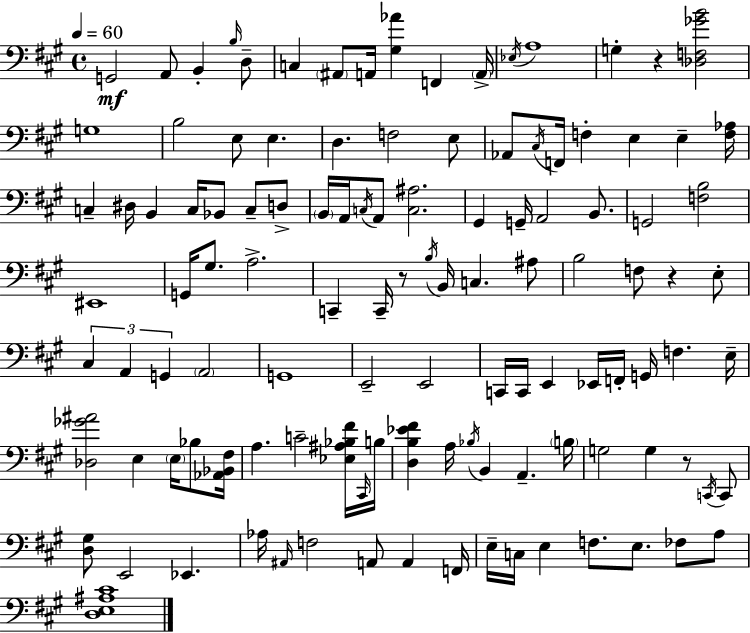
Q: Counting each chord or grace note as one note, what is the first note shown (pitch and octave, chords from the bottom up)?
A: G2